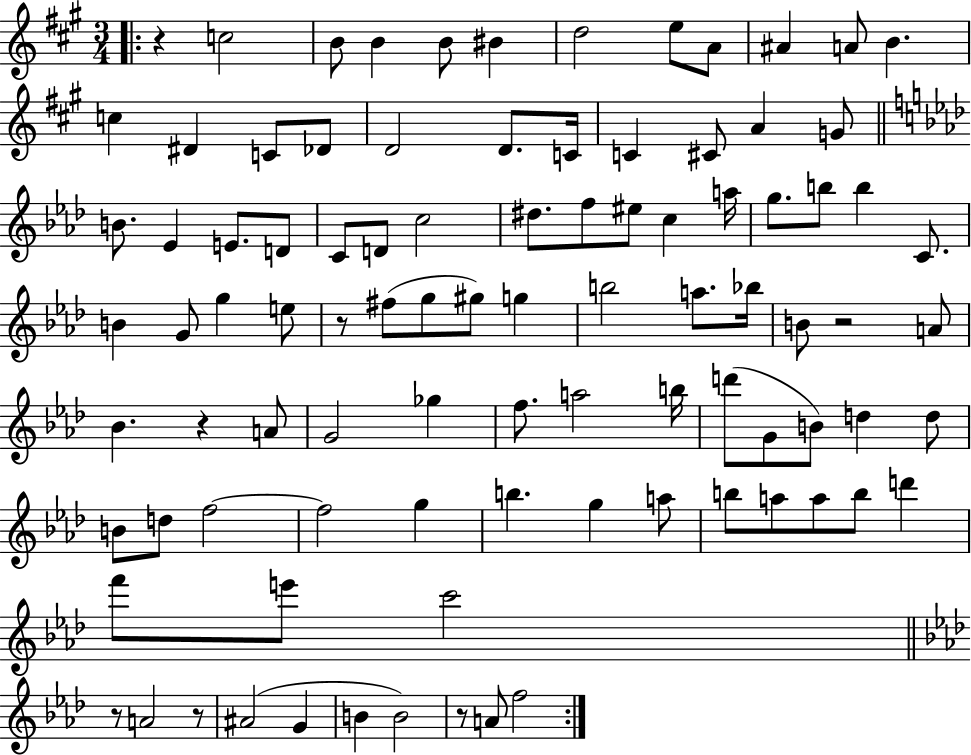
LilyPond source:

{
  \clef treble
  \numericTimeSignature
  \time 3/4
  \key a \major
  \repeat volta 2 { \bar ".|:" r4 c''2 | b'8 b'4 b'8 bis'4 | d''2 e''8 a'8 | ais'4 a'8 b'4. | \break c''4 dis'4 c'8 des'8 | d'2 d'8. c'16 | c'4 cis'8 a'4 g'8 | \bar "||" \break \key aes \major b'8. ees'4 e'8. d'8 | c'8 d'8 c''2 | dis''8. f''8 eis''8 c''4 a''16 | g''8. b''8 b''4 c'8. | \break b'4 g'8 g''4 e''8 | r8 fis''8( g''8 gis''8) g''4 | b''2 a''8. bes''16 | b'8 r2 a'8 | \break bes'4. r4 a'8 | g'2 ges''4 | f''8. a''2 b''16 | d'''8( g'8 b'8) d''4 d''8 | \break b'8 d''8 f''2~ | f''2 g''4 | b''4. g''4 a''8 | b''8 a''8 a''8 b''8 d'''4 | \break f'''8 e'''8 c'''2 | \bar "||" \break \key f \minor r8 a'2 r8 | ais'2( g'4 | b'4 b'2) | r8 a'8 f''2 | \break }
}